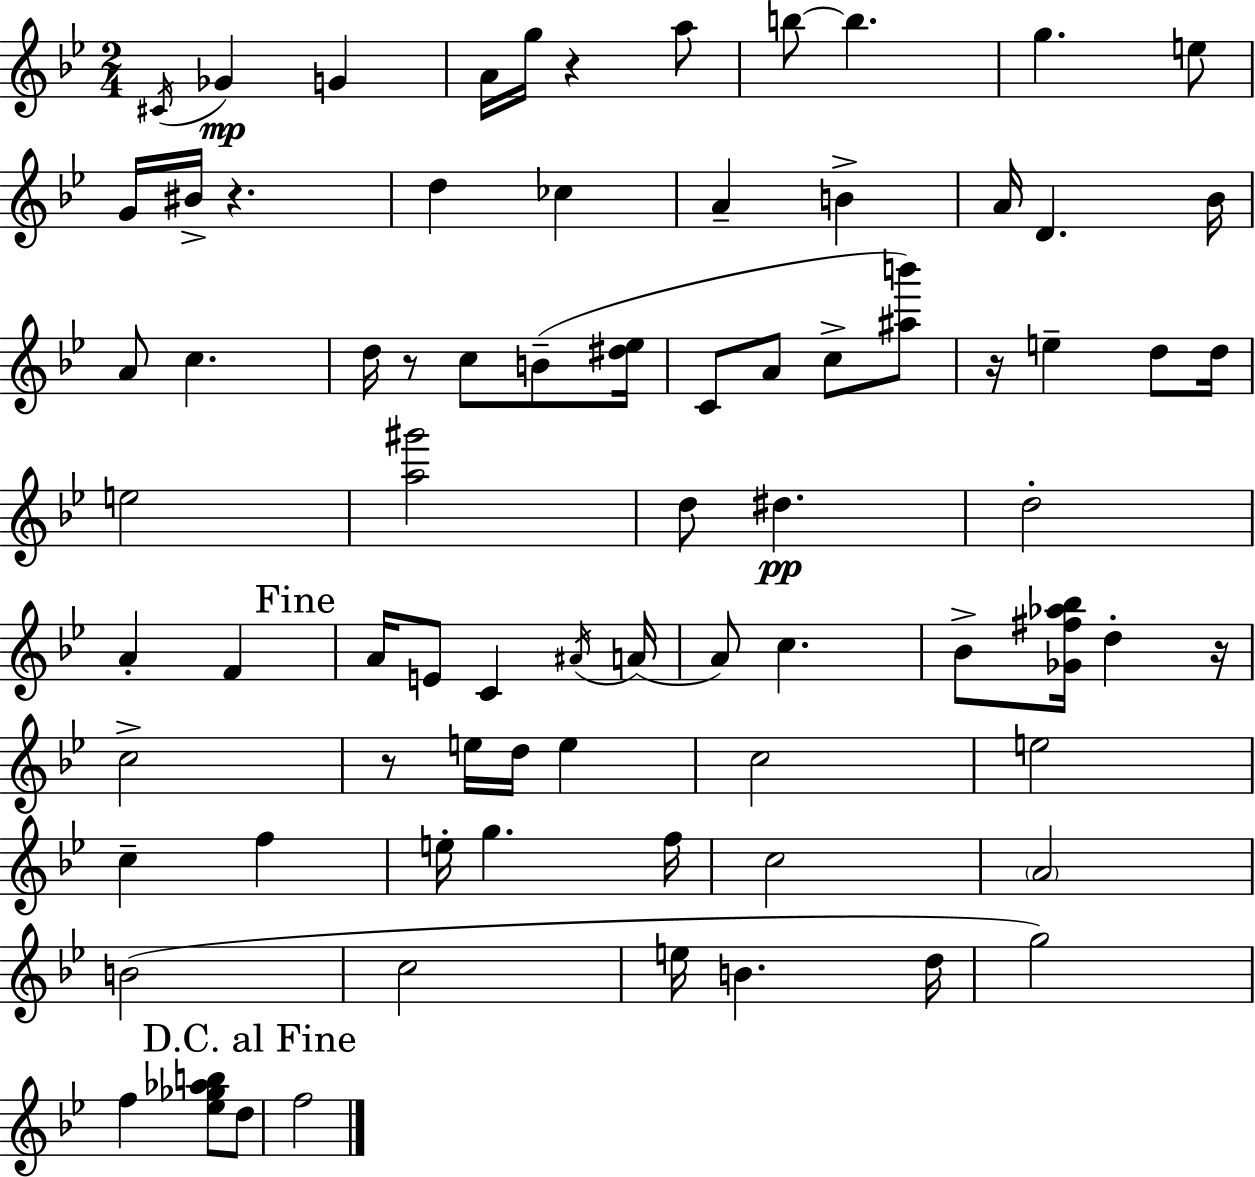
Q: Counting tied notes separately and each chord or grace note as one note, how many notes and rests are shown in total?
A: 78